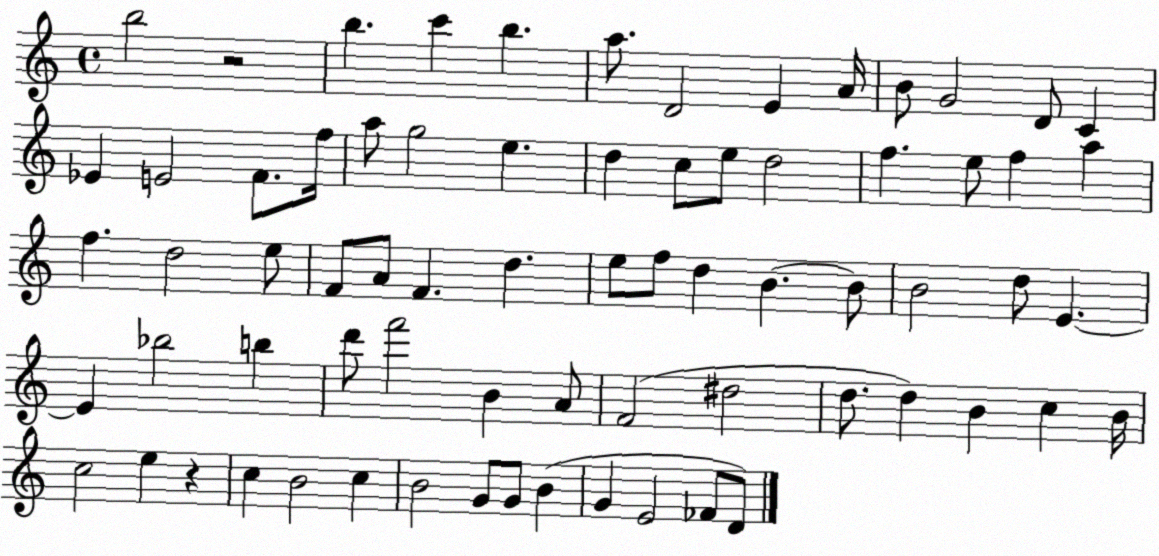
X:1
T:
M:C
L:1/8
K:C
b4 z4 | b3 c'2 b3 | a3/2 D4 E2 A/2 | B G4 D C2 |
_E2 =E4 F3/2 f/2 | a g4 e3 | d2 c e d4 | f3 e f2 a2 |
f3 d4 e | F A F3 d3 | e f d2 B3- B | B4 d E3- |
E2 _b4 =b2 | d' f'4 B2 A | (F4 ^d4 | d3/2 d2) B2 c2 B/2 |
c4 e2 z2 | c2 B4 c2 | B4 G G (B2 | G2 E4 _F D) |]